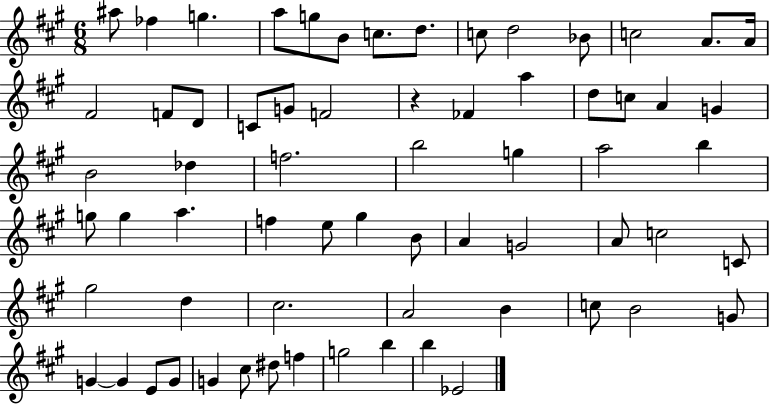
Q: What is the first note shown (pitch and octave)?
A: A#5